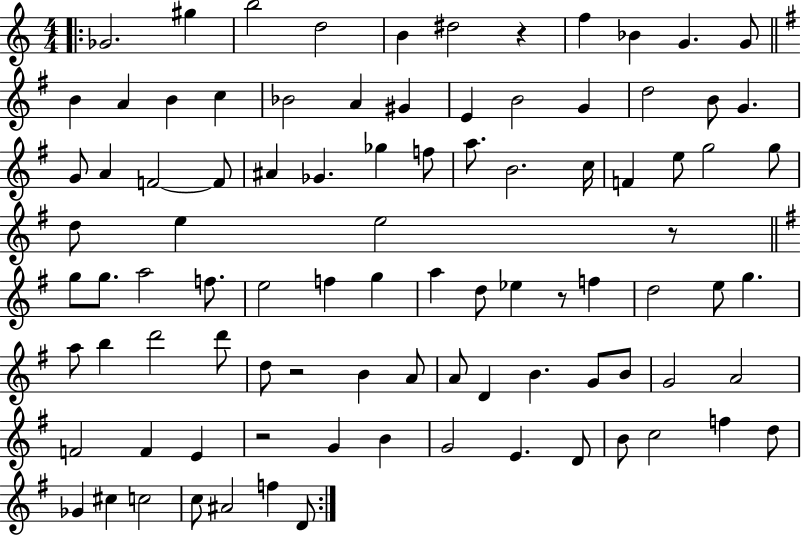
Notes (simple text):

Gb4/h. G#5/q B5/h D5/h B4/q D#5/h R/q F5/q Bb4/q G4/q. G4/e B4/q A4/q B4/q C5/q Bb4/h A4/q G#4/q E4/q B4/h G4/q D5/h B4/e G4/q. G4/e A4/q F4/h F4/e A#4/q Gb4/q. Gb5/q F5/e A5/e. B4/h. C5/s F4/q E5/e G5/h G5/e D5/e E5/q E5/h R/e G5/e G5/e. A5/h F5/e. E5/h F5/q G5/q A5/q D5/e Eb5/q R/e F5/q D5/h E5/e G5/q. A5/e B5/q D6/h D6/e D5/e R/h B4/q A4/e A4/e D4/q B4/q. G4/e B4/e G4/h A4/h F4/h F4/q E4/q R/h G4/q B4/q G4/h E4/q. D4/e B4/e C5/h F5/q D5/e Gb4/q C#5/q C5/h C5/e A#4/h F5/q D4/e